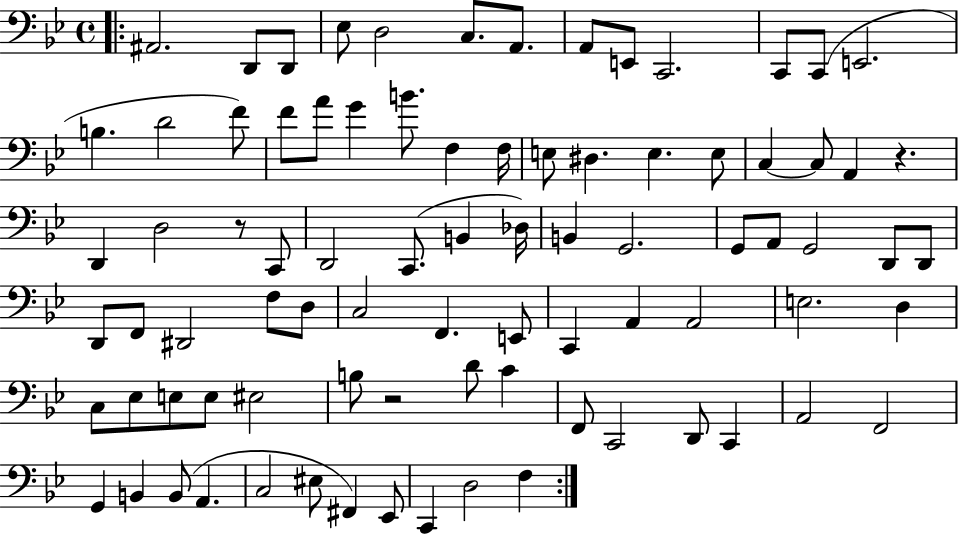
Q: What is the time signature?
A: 4/4